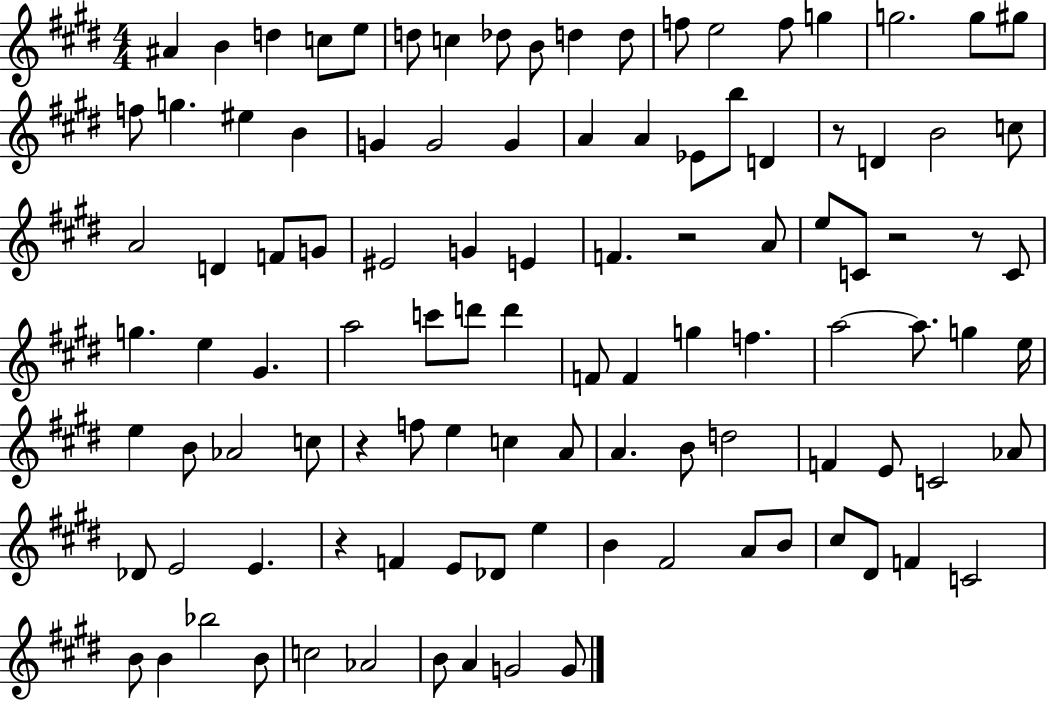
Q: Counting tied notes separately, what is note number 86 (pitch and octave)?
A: B4